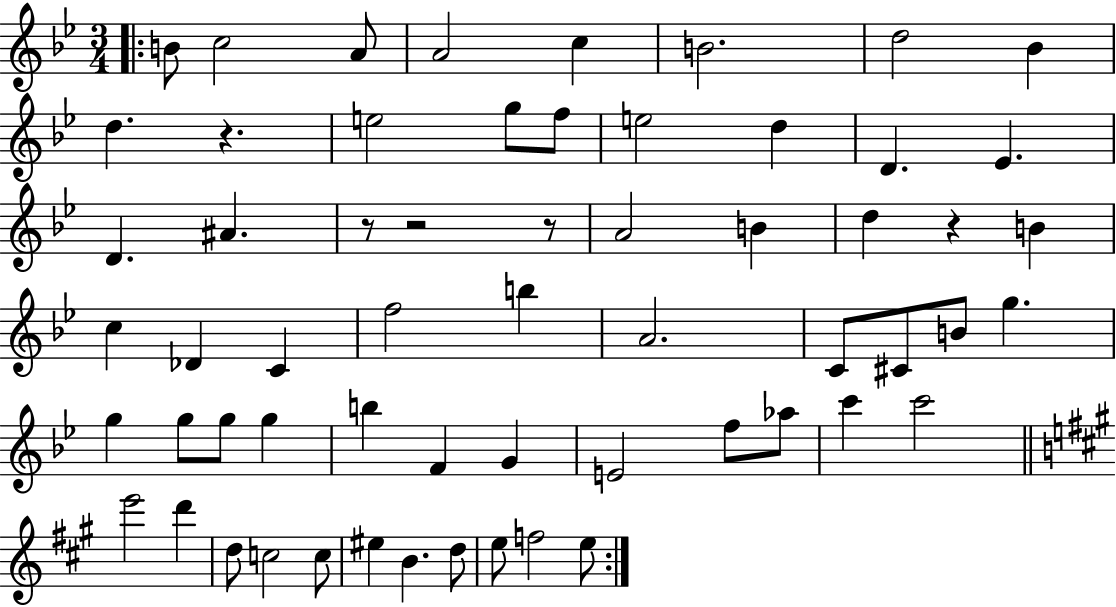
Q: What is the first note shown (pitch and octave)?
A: B4